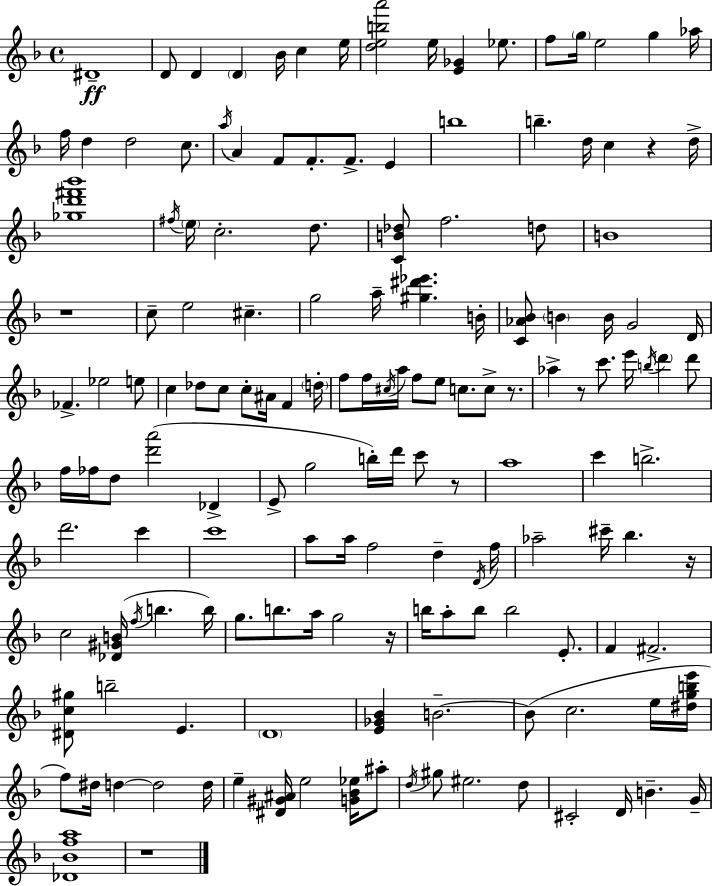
{
  \clef treble
  \time 4/4
  \defaultTimeSignature
  \key d \minor
  dis'1--\ff | d'8 d'4 \parenthesize d'4 bes'16 c''4 e''16 | <d'' e'' b'' a'''>2 e''16 <e' ges'>4 ees''8. | f''8 \parenthesize g''16 e''2 g''4 aes''16 | \break f''16 d''4 d''2 c''8. | \acciaccatura { a''16 } a'4 f'8 f'8.-. f'8.-> e'4 | b''1 | b''4.-- d''16 c''4 r4 d''16-> | \break <ges'' d''' fis''' bes'''>1 | \acciaccatura { fis''16 } \parenthesize e''16 c''2.-. d''8. | <c' b' des''>8 f''2. d''8 | b'1 | \break r1 | c''8-- e''2 cis''4.-- | g''2 a''16-- <gis'' dis''' ees'''>4. b'16-. | <c' aes' bes'>8 \parenthesize b'4 b'16 g'2 d'16 | \break fes'4.-> ees''2 e''8 | c''4 des''8 c''8 c''8-. ais'16 f'4 \parenthesize d''16-. | f''8 f''16 \acciaccatura { cis''16 } a''16 f''8 e''8 c''8. c''8-> r8. | aes''4-> r8 c'''8. e'''16 \acciaccatura { b''16 } \parenthesize d'''4 d'''8 | \break f''16 fes''16 d''8 <d''' a'''>2( des'4-> | e'8-> g''2 b''16-.) d'''16 c'''8 r8 | a''1 | c'''4 b''2.-> | \break d'''2. c'''4 | c'''1 | a''8 a''16 f''2 d''4-- \acciaccatura { d'16 } f''16 | aes''2-- cis'''16-- bes''4. r16 | \break c''2 <des' gis' b'>16( \acciaccatura { f''16 } b''4. b''16) | g''8. b''8. a''16 g''2 r16 | b''16 a''8-. b''8 b''2 e'8.-. | f'4 fis'2.-> | \break <dis' c'' gis''>8 b''2-- e'4. | \parenthesize d'1 | <e' ges' bes'>4 b'2.--~ | b'8( c''2. e''16 <dis'' g'' b'' e'''>16 | \break f''8) dis''16 d''4~ d''2 d''16 | e''4-- <dis' gis' ais'>16 e''2 <g' bes' ees''>16 ais''8-. | \acciaccatura { d''16 } gis''8 eis''2. d''8 | cis'2-. d'16 b'4.-- g'16-- | \break <des' bes' f'' a''>1 | r1 | \bar "|."
}